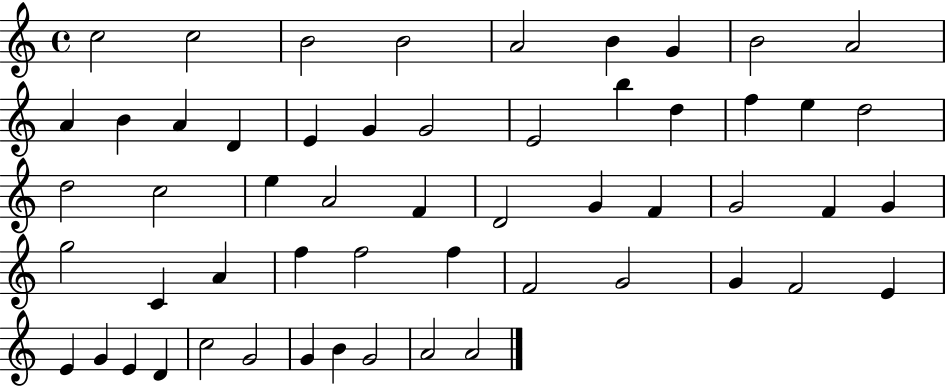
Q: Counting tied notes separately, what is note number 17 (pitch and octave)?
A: E4